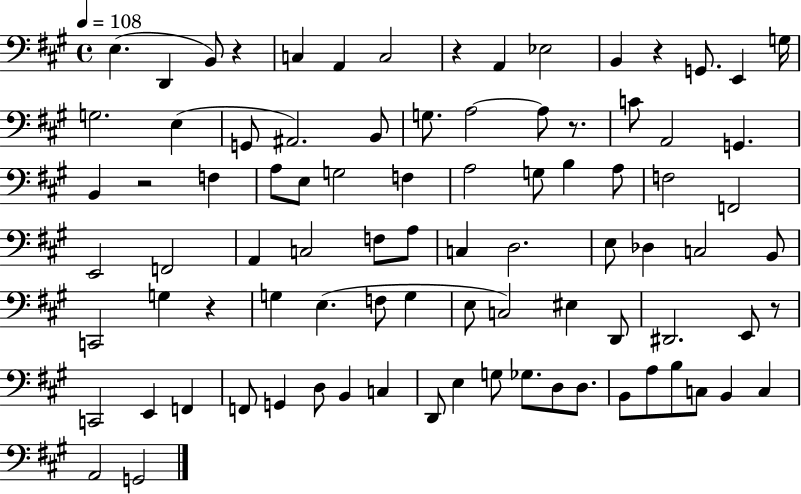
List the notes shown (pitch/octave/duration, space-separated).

E3/q. D2/q B2/e R/q C3/q A2/q C3/h R/q A2/q Eb3/h B2/q R/q G2/e. E2/q G3/s G3/h. E3/q G2/e A#2/h. B2/e G3/e. A3/h A3/e R/e. C4/e A2/h G2/q. B2/q R/h F3/q A3/e E3/e G3/h F3/q A3/h G3/e B3/q A3/e F3/h F2/h E2/h F2/h A2/q C3/h F3/e A3/e C3/q D3/h. E3/e Db3/q C3/h B2/e C2/h G3/q R/q G3/q E3/q. F3/e G3/q E3/e C3/h E#3/q D2/e D#2/h. E2/e R/e C2/h E2/q F2/q F2/e G2/q D3/e B2/q C3/q D2/e E3/q G3/e Gb3/e. D3/e D3/e. B2/e A3/e B3/e C3/e B2/q C3/q A2/h G2/h